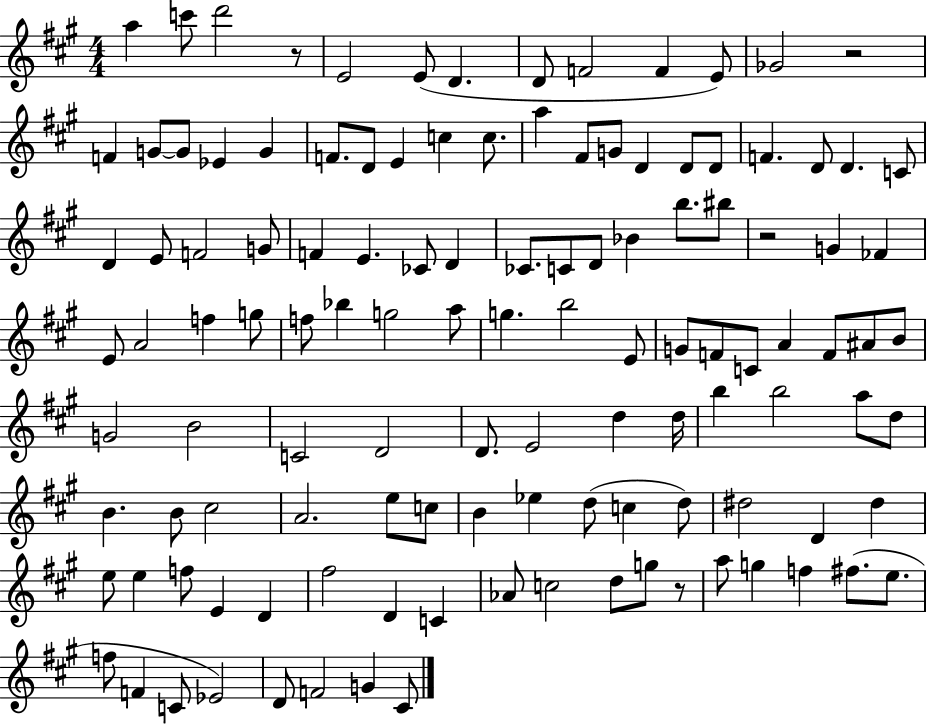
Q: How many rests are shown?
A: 4